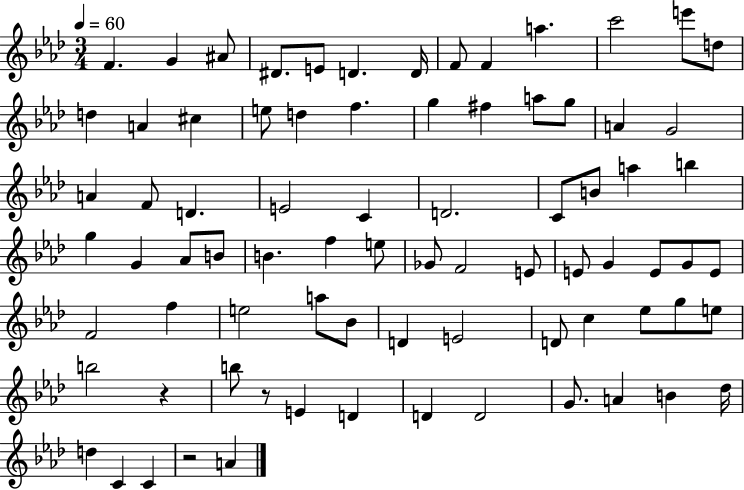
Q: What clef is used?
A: treble